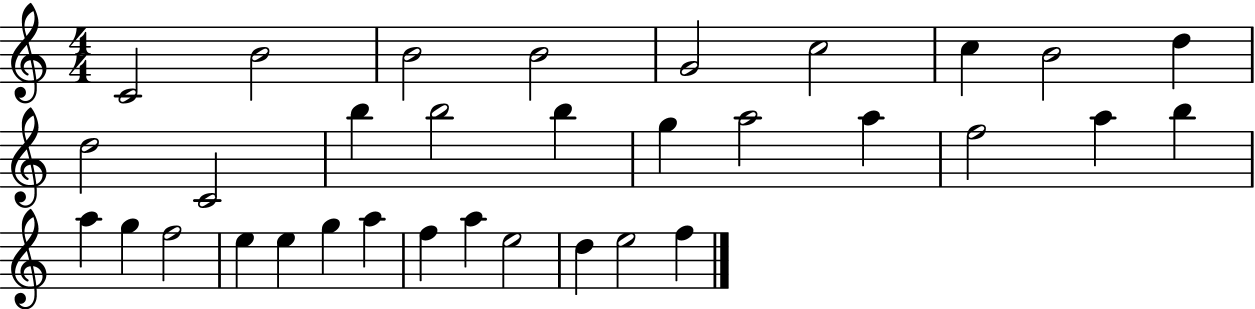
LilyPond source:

{
  \clef treble
  \numericTimeSignature
  \time 4/4
  \key c \major
  c'2 b'2 | b'2 b'2 | g'2 c''2 | c''4 b'2 d''4 | \break d''2 c'2 | b''4 b''2 b''4 | g''4 a''2 a''4 | f''2 a''4 b''4 | \break a''4 g''4 f''2 | e''4 e''4 g''4 a''4 | f''4 a''4 e''2 | d''4 e''2 f''4 | \break \bar "|."
}